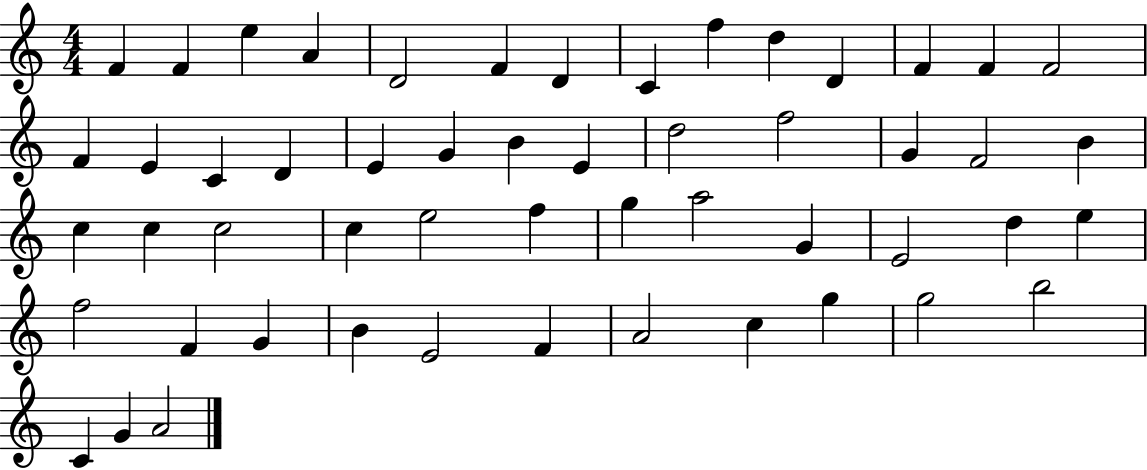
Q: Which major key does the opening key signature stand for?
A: C major